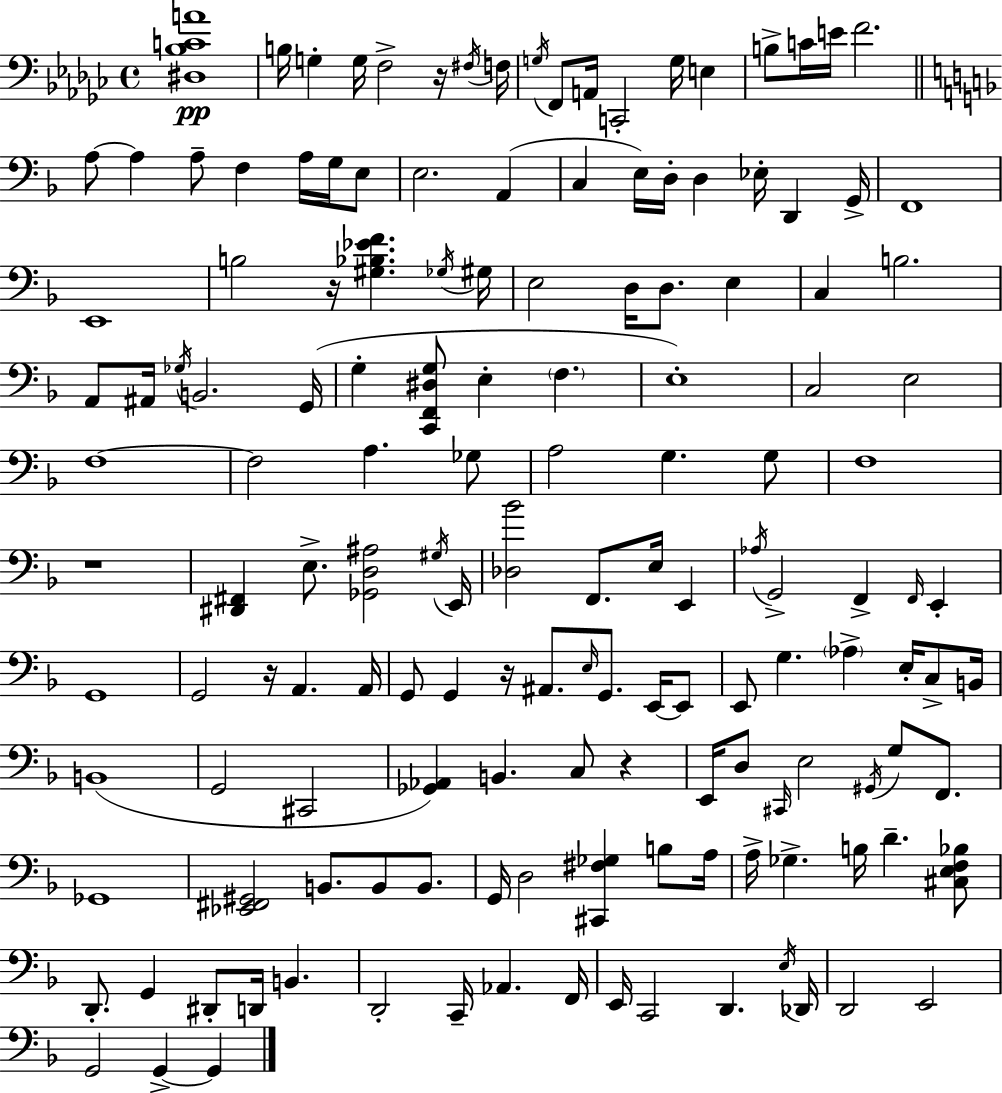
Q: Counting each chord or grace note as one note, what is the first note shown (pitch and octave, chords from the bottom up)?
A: [D#3,Bb3,C4,A4]